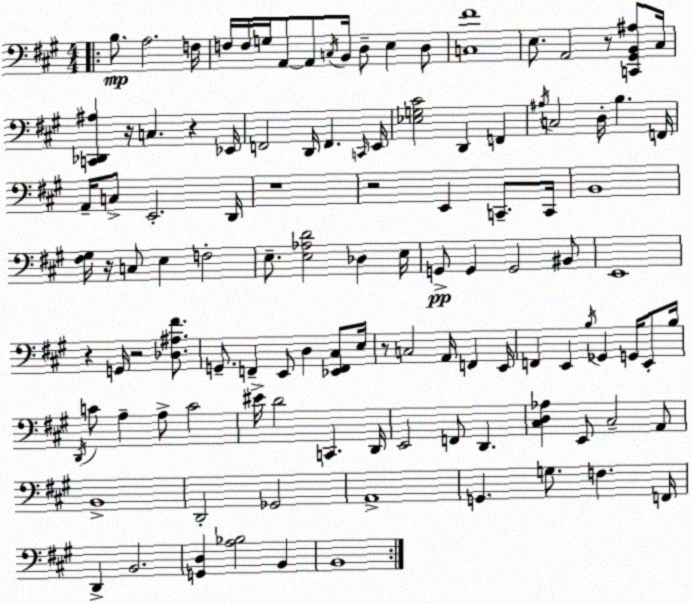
X:1
T:
M:4/4
L:1/8
K:A clef=bass
|: !mp!B,3/2 A,6 =F,/2 | =F,/2 =F,/2 =G,/2 A,,- A,, {/=C,/2} B,,/2 !tenuto!D, E,2 D, | [=C,F]8 | E,3/2 A,,4 z [=C,,G,,B,,^A,] ^C,/2 |
[=C,,_D,,^A,]2 z/2 =C,3 z2 _E,,/2 | =F,,4 D,,/2 =F,,3 {=C,,/2} E,,/2 | [_E,=G,C]4 D,,2 =F,,2 | {/^A,/2} =C,4 .D,/2 B,3 =F,,/2 |
!tenuto!A,,/2 !accent!=C, .E,,6 D,,/2 | z8 | z4 E,,2 !tenuto!=C,,3/2 =C,,/2 | B,,8 |
[F,G,]/2 z/2 =C, E,2 .=F,4 | !tenuto!E,3/2 [E,_A,D]4 _D,2 E,/2 | !pp!!accent!=G,, =G,,2 =G,,4 ^B,, | E,,8 |
z2 =G,,/2 z4 [_D,^A,F]3/2 | !tenuto!=G,,3/2 !tenuto!=F,,2 E,, D,2 [_E,,=F,,C,] =E,/2 | z =C,4 A,,/2 =F,,2 E,,/2 | =F,,2 E,,2 {/B,/2} _G,,2 =G,,/2 .E,, B,/2 |
{/D,,/2} =C !tenuto!A,2 !accent!A, =C4 | !accent!^E/2 D4 =C,,3 D,,/2 | E,,4 =F,, D,,3 | [C,D,_A,]2 E,, !tenuto!C,4 =A,, |
!accent!B,,8 | .D,,4 _G,,4 | !accent!A,,8 | =G,,3 =G,3/2 =F,3 =F,,/2 |
!accent!D,,2 B,,6 | [=G,,D,]2 [A,_B,]4 =B,,2 | B,,8 :|